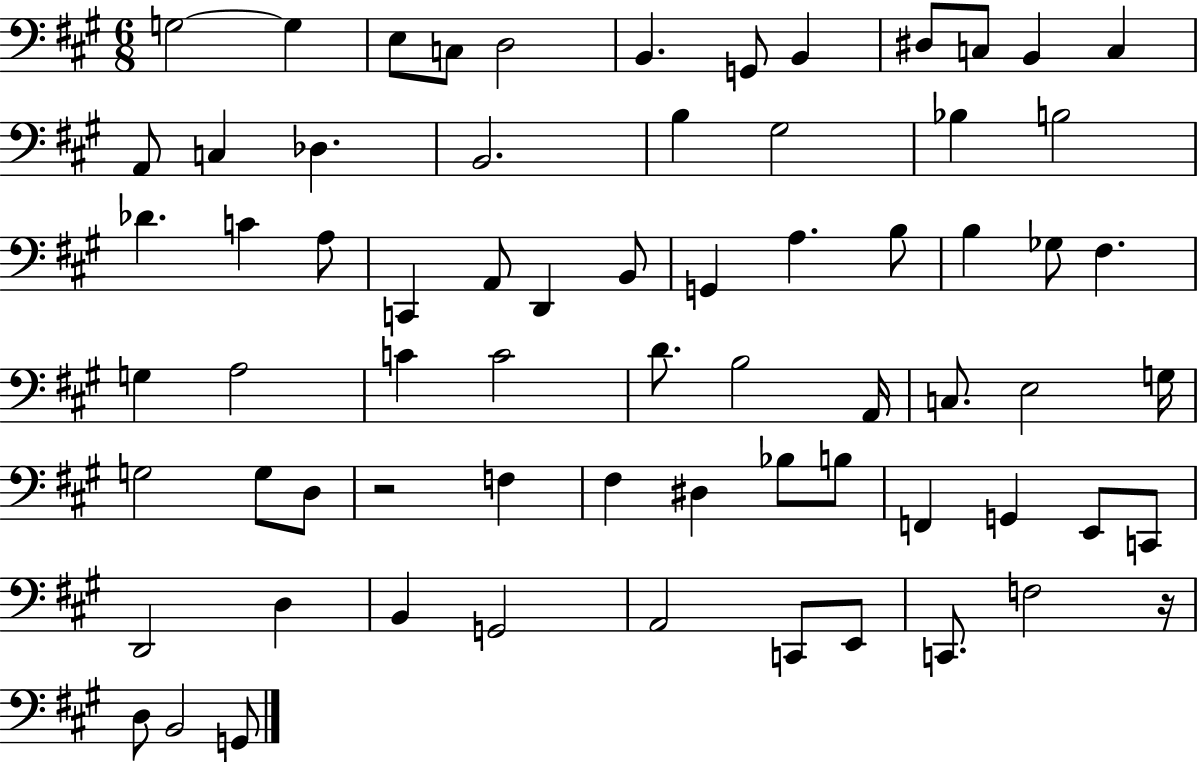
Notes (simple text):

G3/h G3/q E3/e C3/e D3/h B2/q. G2/e B2/q D#3/e C3/e B2/q C3/q A2/e C3/q Db3/q. B2/h. B3/q G#3/h Bb3/q B3/h Db4/q. C4/q A3/e C2/q A2/e D2/q B2/e G2/q A3/q. B3/e B3/q Gb3/e F#3/q. G3/q A3/h C4/q C4/h D4/e. B3/h A2/s C3/e. E3/h G3/s G3/h G3/e D3/e R/h F3/q F#3/q D#3/q Bb3/e B3/e F2/q G2/q E2/e C2/e D2/h D3/q B2/q G2/h A2/h C2/e E2/e C2/e. F3/h R/s D3/e B2/h G2/e